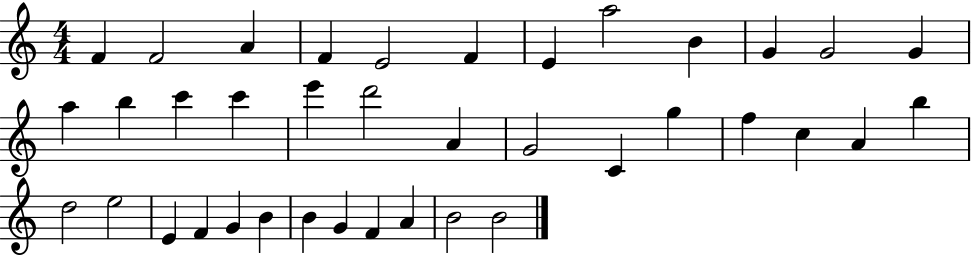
{
  \clef treble
  \numericTimeSignature
  \time 4/4
  \key c \major
  f'4 f'2 a'4 | f'4 e'2 f'4 | e'4 a''2 b'4 | g'4 g'2 g'4 | \break a''4 b''4 c'''4 c'''4 | e'''4 d'''2 a'4 | g'2 c'4 g''4 | f''4 c''4 a'4 b''4 | \break d''2 e''2 | e'4 f'4 g'4 b'4 | b'4 g'4 f'4 a'4 | b'2 b'2 | \break \bar "|."
}